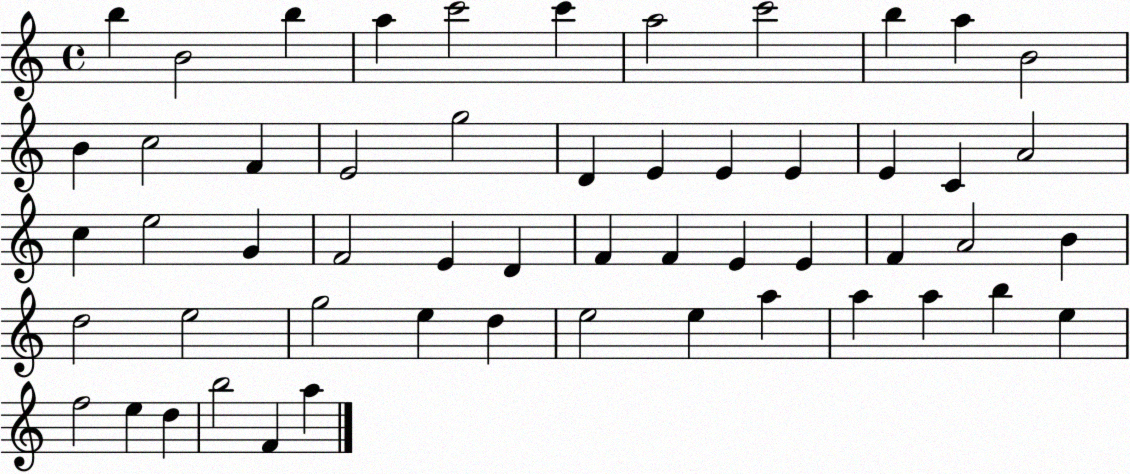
X:1
T:
M:C
L:1/8
K:C
b2 B4 b2 | a2 c'4 c'2 | a4 c'4 | b2 a2 B4 |
B2 c4 F2 | E4 g4 | D2 E2 E2 E2 | E2 C2 A4 |
c2 e4 G2 | F4 E2 D2 | F2 F2 E2 E2 | F2 A4 B2 |
d4 e4 | g4 e2 d2 | e4 e2 a2 | a2 a2 b2 e2 |
f4 e2 d2 | b4 F2 a2 |]